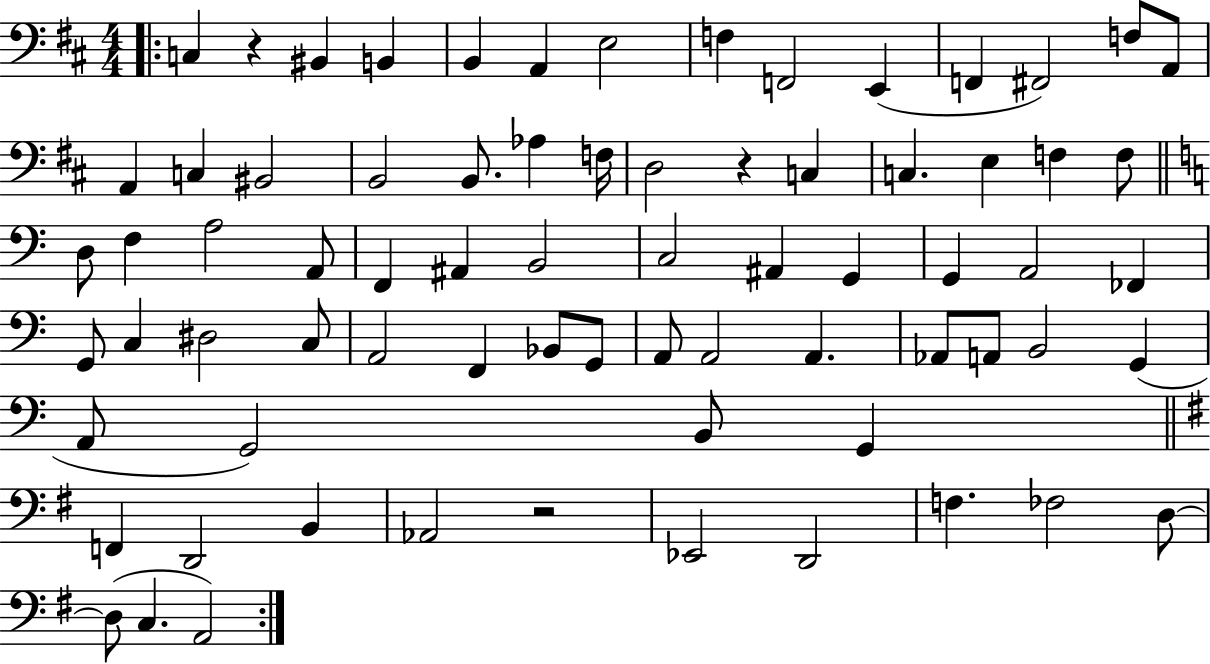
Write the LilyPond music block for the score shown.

{
  \clef bass
  \numericTimeSignature
  \time 4/4
  \key d \major
  \repeat volta 2 { \bar ".|:" c4 r4 bis,4 b,4 | b,4 a,4 e2 | f4 f,2 e,4( | f,4 fis,2) f8 a,8 | \break a,4 c4 bis,2 | b,2 b,8. aes4 f16 | d2 r4 c4 | c4. e4 f4 f8 | \break \bar "||" \break \key c \major d8 f4 a2 a,8 | f,4 ais,4 b,2 | c2 ais,4 g,4 | g,4 a,2 fes,4 | \break g,8 c4 dis2 c8 | a,2 f,4 bes,8 g,8 | a,8 a,2 a,4. | aes,8 a,8 b,2 g,4( | \break a,8 g,2) b,8 g,4 | \bar "||" \break \key g \major f,4 d,2 b,4 | aes,2 r2 | ees,2 d,2 | f4. fes2 d8~ | \break d8( c4. a,2) | }
}